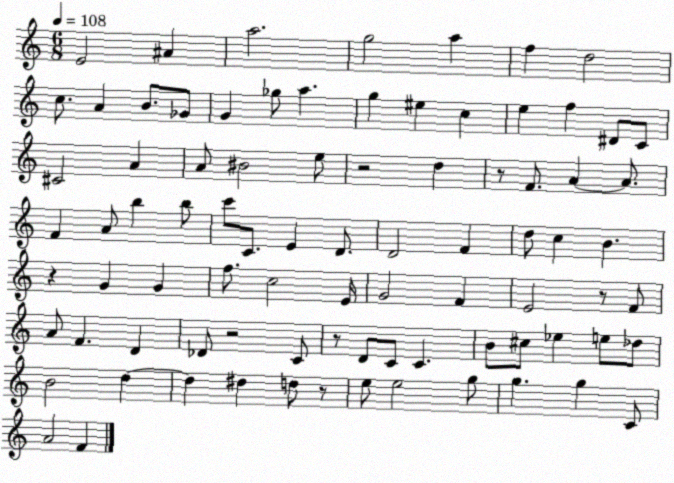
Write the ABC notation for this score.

X:1
T:
M:6/8
L:1/8
Q:1/4=108
K:C
E4 ^A2 | a6 | g4 a2 | f2 d4 |
c3/2 A2 B3/2 _G | G2 _g a3 | g2 ^e2 c2 | e2 f2 ^D C |
^C4 A2 | A ^B4 e | z4 d2 | z F3/2 A2- A3/2 |
F2 A b2 b | c' C3/2 E2 D3/2 | D4 F2 | d c2 B3 |
z2 G2 G2 | f3/2 c4 E/2 | G4 F2 | E4 z F |
A F3 D2 | _D z4 C | z D C C3 | B ^c _e2 =e _d |
B4 d2- | d2 ^d2 =d z | e e4 g | g3 g2 C |
A4 F2 |]